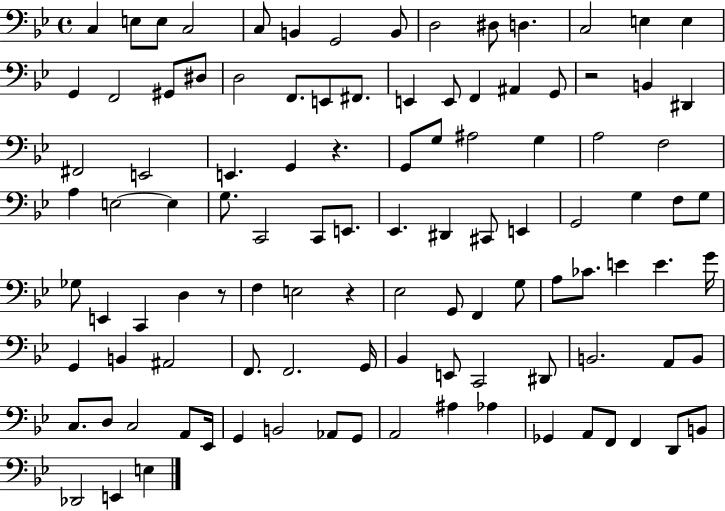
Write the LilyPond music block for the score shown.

{
  \clef bass
  \time 4/4
  \defaultTimeSignature
  \key bes \major
  c4 e8 e8 c2 | c8 b,4 g,2 b,8 | d2 dis8 d4. | c2 e4 e4 | \break g,4 f,2 gis,8 dis8 | d2 f,8. e,8 fis,8. | e,4 e,8 f,4 ais,4 g,8 | r2 b,4 dis,4 | \break fis,2 e,2 | e,4. g,4 r4. | g,8 g8 ais2 g4 | a2 f2 | \break a4 e2~ e4 | g8. c,2 c,8 e,8. | ees,4. dis,4 cis,8 e,4 | g,2 g4 f8 g8 | \break ges8 e,4 c,4 d4 r8 | f4 e2 r4 | ees2 g,8 f,4 g8 | a8 ces'8. e'4 e'4. g'16 | \break g,4 b,4 ais,2 | f,8. f,2. g,16 | bes,4 e,8 c,2 dis,8 | b,2. a,8 b,8 | \break c8. d8 c2 a,8 ees,16 | g,4 b,2 aes,8 g,8 | a,2 ais4 aes4 | ges,4 a,8 f,8 f,4 d,8 b,8 | \break des,2 e,4 e4 | \bar "|."
}